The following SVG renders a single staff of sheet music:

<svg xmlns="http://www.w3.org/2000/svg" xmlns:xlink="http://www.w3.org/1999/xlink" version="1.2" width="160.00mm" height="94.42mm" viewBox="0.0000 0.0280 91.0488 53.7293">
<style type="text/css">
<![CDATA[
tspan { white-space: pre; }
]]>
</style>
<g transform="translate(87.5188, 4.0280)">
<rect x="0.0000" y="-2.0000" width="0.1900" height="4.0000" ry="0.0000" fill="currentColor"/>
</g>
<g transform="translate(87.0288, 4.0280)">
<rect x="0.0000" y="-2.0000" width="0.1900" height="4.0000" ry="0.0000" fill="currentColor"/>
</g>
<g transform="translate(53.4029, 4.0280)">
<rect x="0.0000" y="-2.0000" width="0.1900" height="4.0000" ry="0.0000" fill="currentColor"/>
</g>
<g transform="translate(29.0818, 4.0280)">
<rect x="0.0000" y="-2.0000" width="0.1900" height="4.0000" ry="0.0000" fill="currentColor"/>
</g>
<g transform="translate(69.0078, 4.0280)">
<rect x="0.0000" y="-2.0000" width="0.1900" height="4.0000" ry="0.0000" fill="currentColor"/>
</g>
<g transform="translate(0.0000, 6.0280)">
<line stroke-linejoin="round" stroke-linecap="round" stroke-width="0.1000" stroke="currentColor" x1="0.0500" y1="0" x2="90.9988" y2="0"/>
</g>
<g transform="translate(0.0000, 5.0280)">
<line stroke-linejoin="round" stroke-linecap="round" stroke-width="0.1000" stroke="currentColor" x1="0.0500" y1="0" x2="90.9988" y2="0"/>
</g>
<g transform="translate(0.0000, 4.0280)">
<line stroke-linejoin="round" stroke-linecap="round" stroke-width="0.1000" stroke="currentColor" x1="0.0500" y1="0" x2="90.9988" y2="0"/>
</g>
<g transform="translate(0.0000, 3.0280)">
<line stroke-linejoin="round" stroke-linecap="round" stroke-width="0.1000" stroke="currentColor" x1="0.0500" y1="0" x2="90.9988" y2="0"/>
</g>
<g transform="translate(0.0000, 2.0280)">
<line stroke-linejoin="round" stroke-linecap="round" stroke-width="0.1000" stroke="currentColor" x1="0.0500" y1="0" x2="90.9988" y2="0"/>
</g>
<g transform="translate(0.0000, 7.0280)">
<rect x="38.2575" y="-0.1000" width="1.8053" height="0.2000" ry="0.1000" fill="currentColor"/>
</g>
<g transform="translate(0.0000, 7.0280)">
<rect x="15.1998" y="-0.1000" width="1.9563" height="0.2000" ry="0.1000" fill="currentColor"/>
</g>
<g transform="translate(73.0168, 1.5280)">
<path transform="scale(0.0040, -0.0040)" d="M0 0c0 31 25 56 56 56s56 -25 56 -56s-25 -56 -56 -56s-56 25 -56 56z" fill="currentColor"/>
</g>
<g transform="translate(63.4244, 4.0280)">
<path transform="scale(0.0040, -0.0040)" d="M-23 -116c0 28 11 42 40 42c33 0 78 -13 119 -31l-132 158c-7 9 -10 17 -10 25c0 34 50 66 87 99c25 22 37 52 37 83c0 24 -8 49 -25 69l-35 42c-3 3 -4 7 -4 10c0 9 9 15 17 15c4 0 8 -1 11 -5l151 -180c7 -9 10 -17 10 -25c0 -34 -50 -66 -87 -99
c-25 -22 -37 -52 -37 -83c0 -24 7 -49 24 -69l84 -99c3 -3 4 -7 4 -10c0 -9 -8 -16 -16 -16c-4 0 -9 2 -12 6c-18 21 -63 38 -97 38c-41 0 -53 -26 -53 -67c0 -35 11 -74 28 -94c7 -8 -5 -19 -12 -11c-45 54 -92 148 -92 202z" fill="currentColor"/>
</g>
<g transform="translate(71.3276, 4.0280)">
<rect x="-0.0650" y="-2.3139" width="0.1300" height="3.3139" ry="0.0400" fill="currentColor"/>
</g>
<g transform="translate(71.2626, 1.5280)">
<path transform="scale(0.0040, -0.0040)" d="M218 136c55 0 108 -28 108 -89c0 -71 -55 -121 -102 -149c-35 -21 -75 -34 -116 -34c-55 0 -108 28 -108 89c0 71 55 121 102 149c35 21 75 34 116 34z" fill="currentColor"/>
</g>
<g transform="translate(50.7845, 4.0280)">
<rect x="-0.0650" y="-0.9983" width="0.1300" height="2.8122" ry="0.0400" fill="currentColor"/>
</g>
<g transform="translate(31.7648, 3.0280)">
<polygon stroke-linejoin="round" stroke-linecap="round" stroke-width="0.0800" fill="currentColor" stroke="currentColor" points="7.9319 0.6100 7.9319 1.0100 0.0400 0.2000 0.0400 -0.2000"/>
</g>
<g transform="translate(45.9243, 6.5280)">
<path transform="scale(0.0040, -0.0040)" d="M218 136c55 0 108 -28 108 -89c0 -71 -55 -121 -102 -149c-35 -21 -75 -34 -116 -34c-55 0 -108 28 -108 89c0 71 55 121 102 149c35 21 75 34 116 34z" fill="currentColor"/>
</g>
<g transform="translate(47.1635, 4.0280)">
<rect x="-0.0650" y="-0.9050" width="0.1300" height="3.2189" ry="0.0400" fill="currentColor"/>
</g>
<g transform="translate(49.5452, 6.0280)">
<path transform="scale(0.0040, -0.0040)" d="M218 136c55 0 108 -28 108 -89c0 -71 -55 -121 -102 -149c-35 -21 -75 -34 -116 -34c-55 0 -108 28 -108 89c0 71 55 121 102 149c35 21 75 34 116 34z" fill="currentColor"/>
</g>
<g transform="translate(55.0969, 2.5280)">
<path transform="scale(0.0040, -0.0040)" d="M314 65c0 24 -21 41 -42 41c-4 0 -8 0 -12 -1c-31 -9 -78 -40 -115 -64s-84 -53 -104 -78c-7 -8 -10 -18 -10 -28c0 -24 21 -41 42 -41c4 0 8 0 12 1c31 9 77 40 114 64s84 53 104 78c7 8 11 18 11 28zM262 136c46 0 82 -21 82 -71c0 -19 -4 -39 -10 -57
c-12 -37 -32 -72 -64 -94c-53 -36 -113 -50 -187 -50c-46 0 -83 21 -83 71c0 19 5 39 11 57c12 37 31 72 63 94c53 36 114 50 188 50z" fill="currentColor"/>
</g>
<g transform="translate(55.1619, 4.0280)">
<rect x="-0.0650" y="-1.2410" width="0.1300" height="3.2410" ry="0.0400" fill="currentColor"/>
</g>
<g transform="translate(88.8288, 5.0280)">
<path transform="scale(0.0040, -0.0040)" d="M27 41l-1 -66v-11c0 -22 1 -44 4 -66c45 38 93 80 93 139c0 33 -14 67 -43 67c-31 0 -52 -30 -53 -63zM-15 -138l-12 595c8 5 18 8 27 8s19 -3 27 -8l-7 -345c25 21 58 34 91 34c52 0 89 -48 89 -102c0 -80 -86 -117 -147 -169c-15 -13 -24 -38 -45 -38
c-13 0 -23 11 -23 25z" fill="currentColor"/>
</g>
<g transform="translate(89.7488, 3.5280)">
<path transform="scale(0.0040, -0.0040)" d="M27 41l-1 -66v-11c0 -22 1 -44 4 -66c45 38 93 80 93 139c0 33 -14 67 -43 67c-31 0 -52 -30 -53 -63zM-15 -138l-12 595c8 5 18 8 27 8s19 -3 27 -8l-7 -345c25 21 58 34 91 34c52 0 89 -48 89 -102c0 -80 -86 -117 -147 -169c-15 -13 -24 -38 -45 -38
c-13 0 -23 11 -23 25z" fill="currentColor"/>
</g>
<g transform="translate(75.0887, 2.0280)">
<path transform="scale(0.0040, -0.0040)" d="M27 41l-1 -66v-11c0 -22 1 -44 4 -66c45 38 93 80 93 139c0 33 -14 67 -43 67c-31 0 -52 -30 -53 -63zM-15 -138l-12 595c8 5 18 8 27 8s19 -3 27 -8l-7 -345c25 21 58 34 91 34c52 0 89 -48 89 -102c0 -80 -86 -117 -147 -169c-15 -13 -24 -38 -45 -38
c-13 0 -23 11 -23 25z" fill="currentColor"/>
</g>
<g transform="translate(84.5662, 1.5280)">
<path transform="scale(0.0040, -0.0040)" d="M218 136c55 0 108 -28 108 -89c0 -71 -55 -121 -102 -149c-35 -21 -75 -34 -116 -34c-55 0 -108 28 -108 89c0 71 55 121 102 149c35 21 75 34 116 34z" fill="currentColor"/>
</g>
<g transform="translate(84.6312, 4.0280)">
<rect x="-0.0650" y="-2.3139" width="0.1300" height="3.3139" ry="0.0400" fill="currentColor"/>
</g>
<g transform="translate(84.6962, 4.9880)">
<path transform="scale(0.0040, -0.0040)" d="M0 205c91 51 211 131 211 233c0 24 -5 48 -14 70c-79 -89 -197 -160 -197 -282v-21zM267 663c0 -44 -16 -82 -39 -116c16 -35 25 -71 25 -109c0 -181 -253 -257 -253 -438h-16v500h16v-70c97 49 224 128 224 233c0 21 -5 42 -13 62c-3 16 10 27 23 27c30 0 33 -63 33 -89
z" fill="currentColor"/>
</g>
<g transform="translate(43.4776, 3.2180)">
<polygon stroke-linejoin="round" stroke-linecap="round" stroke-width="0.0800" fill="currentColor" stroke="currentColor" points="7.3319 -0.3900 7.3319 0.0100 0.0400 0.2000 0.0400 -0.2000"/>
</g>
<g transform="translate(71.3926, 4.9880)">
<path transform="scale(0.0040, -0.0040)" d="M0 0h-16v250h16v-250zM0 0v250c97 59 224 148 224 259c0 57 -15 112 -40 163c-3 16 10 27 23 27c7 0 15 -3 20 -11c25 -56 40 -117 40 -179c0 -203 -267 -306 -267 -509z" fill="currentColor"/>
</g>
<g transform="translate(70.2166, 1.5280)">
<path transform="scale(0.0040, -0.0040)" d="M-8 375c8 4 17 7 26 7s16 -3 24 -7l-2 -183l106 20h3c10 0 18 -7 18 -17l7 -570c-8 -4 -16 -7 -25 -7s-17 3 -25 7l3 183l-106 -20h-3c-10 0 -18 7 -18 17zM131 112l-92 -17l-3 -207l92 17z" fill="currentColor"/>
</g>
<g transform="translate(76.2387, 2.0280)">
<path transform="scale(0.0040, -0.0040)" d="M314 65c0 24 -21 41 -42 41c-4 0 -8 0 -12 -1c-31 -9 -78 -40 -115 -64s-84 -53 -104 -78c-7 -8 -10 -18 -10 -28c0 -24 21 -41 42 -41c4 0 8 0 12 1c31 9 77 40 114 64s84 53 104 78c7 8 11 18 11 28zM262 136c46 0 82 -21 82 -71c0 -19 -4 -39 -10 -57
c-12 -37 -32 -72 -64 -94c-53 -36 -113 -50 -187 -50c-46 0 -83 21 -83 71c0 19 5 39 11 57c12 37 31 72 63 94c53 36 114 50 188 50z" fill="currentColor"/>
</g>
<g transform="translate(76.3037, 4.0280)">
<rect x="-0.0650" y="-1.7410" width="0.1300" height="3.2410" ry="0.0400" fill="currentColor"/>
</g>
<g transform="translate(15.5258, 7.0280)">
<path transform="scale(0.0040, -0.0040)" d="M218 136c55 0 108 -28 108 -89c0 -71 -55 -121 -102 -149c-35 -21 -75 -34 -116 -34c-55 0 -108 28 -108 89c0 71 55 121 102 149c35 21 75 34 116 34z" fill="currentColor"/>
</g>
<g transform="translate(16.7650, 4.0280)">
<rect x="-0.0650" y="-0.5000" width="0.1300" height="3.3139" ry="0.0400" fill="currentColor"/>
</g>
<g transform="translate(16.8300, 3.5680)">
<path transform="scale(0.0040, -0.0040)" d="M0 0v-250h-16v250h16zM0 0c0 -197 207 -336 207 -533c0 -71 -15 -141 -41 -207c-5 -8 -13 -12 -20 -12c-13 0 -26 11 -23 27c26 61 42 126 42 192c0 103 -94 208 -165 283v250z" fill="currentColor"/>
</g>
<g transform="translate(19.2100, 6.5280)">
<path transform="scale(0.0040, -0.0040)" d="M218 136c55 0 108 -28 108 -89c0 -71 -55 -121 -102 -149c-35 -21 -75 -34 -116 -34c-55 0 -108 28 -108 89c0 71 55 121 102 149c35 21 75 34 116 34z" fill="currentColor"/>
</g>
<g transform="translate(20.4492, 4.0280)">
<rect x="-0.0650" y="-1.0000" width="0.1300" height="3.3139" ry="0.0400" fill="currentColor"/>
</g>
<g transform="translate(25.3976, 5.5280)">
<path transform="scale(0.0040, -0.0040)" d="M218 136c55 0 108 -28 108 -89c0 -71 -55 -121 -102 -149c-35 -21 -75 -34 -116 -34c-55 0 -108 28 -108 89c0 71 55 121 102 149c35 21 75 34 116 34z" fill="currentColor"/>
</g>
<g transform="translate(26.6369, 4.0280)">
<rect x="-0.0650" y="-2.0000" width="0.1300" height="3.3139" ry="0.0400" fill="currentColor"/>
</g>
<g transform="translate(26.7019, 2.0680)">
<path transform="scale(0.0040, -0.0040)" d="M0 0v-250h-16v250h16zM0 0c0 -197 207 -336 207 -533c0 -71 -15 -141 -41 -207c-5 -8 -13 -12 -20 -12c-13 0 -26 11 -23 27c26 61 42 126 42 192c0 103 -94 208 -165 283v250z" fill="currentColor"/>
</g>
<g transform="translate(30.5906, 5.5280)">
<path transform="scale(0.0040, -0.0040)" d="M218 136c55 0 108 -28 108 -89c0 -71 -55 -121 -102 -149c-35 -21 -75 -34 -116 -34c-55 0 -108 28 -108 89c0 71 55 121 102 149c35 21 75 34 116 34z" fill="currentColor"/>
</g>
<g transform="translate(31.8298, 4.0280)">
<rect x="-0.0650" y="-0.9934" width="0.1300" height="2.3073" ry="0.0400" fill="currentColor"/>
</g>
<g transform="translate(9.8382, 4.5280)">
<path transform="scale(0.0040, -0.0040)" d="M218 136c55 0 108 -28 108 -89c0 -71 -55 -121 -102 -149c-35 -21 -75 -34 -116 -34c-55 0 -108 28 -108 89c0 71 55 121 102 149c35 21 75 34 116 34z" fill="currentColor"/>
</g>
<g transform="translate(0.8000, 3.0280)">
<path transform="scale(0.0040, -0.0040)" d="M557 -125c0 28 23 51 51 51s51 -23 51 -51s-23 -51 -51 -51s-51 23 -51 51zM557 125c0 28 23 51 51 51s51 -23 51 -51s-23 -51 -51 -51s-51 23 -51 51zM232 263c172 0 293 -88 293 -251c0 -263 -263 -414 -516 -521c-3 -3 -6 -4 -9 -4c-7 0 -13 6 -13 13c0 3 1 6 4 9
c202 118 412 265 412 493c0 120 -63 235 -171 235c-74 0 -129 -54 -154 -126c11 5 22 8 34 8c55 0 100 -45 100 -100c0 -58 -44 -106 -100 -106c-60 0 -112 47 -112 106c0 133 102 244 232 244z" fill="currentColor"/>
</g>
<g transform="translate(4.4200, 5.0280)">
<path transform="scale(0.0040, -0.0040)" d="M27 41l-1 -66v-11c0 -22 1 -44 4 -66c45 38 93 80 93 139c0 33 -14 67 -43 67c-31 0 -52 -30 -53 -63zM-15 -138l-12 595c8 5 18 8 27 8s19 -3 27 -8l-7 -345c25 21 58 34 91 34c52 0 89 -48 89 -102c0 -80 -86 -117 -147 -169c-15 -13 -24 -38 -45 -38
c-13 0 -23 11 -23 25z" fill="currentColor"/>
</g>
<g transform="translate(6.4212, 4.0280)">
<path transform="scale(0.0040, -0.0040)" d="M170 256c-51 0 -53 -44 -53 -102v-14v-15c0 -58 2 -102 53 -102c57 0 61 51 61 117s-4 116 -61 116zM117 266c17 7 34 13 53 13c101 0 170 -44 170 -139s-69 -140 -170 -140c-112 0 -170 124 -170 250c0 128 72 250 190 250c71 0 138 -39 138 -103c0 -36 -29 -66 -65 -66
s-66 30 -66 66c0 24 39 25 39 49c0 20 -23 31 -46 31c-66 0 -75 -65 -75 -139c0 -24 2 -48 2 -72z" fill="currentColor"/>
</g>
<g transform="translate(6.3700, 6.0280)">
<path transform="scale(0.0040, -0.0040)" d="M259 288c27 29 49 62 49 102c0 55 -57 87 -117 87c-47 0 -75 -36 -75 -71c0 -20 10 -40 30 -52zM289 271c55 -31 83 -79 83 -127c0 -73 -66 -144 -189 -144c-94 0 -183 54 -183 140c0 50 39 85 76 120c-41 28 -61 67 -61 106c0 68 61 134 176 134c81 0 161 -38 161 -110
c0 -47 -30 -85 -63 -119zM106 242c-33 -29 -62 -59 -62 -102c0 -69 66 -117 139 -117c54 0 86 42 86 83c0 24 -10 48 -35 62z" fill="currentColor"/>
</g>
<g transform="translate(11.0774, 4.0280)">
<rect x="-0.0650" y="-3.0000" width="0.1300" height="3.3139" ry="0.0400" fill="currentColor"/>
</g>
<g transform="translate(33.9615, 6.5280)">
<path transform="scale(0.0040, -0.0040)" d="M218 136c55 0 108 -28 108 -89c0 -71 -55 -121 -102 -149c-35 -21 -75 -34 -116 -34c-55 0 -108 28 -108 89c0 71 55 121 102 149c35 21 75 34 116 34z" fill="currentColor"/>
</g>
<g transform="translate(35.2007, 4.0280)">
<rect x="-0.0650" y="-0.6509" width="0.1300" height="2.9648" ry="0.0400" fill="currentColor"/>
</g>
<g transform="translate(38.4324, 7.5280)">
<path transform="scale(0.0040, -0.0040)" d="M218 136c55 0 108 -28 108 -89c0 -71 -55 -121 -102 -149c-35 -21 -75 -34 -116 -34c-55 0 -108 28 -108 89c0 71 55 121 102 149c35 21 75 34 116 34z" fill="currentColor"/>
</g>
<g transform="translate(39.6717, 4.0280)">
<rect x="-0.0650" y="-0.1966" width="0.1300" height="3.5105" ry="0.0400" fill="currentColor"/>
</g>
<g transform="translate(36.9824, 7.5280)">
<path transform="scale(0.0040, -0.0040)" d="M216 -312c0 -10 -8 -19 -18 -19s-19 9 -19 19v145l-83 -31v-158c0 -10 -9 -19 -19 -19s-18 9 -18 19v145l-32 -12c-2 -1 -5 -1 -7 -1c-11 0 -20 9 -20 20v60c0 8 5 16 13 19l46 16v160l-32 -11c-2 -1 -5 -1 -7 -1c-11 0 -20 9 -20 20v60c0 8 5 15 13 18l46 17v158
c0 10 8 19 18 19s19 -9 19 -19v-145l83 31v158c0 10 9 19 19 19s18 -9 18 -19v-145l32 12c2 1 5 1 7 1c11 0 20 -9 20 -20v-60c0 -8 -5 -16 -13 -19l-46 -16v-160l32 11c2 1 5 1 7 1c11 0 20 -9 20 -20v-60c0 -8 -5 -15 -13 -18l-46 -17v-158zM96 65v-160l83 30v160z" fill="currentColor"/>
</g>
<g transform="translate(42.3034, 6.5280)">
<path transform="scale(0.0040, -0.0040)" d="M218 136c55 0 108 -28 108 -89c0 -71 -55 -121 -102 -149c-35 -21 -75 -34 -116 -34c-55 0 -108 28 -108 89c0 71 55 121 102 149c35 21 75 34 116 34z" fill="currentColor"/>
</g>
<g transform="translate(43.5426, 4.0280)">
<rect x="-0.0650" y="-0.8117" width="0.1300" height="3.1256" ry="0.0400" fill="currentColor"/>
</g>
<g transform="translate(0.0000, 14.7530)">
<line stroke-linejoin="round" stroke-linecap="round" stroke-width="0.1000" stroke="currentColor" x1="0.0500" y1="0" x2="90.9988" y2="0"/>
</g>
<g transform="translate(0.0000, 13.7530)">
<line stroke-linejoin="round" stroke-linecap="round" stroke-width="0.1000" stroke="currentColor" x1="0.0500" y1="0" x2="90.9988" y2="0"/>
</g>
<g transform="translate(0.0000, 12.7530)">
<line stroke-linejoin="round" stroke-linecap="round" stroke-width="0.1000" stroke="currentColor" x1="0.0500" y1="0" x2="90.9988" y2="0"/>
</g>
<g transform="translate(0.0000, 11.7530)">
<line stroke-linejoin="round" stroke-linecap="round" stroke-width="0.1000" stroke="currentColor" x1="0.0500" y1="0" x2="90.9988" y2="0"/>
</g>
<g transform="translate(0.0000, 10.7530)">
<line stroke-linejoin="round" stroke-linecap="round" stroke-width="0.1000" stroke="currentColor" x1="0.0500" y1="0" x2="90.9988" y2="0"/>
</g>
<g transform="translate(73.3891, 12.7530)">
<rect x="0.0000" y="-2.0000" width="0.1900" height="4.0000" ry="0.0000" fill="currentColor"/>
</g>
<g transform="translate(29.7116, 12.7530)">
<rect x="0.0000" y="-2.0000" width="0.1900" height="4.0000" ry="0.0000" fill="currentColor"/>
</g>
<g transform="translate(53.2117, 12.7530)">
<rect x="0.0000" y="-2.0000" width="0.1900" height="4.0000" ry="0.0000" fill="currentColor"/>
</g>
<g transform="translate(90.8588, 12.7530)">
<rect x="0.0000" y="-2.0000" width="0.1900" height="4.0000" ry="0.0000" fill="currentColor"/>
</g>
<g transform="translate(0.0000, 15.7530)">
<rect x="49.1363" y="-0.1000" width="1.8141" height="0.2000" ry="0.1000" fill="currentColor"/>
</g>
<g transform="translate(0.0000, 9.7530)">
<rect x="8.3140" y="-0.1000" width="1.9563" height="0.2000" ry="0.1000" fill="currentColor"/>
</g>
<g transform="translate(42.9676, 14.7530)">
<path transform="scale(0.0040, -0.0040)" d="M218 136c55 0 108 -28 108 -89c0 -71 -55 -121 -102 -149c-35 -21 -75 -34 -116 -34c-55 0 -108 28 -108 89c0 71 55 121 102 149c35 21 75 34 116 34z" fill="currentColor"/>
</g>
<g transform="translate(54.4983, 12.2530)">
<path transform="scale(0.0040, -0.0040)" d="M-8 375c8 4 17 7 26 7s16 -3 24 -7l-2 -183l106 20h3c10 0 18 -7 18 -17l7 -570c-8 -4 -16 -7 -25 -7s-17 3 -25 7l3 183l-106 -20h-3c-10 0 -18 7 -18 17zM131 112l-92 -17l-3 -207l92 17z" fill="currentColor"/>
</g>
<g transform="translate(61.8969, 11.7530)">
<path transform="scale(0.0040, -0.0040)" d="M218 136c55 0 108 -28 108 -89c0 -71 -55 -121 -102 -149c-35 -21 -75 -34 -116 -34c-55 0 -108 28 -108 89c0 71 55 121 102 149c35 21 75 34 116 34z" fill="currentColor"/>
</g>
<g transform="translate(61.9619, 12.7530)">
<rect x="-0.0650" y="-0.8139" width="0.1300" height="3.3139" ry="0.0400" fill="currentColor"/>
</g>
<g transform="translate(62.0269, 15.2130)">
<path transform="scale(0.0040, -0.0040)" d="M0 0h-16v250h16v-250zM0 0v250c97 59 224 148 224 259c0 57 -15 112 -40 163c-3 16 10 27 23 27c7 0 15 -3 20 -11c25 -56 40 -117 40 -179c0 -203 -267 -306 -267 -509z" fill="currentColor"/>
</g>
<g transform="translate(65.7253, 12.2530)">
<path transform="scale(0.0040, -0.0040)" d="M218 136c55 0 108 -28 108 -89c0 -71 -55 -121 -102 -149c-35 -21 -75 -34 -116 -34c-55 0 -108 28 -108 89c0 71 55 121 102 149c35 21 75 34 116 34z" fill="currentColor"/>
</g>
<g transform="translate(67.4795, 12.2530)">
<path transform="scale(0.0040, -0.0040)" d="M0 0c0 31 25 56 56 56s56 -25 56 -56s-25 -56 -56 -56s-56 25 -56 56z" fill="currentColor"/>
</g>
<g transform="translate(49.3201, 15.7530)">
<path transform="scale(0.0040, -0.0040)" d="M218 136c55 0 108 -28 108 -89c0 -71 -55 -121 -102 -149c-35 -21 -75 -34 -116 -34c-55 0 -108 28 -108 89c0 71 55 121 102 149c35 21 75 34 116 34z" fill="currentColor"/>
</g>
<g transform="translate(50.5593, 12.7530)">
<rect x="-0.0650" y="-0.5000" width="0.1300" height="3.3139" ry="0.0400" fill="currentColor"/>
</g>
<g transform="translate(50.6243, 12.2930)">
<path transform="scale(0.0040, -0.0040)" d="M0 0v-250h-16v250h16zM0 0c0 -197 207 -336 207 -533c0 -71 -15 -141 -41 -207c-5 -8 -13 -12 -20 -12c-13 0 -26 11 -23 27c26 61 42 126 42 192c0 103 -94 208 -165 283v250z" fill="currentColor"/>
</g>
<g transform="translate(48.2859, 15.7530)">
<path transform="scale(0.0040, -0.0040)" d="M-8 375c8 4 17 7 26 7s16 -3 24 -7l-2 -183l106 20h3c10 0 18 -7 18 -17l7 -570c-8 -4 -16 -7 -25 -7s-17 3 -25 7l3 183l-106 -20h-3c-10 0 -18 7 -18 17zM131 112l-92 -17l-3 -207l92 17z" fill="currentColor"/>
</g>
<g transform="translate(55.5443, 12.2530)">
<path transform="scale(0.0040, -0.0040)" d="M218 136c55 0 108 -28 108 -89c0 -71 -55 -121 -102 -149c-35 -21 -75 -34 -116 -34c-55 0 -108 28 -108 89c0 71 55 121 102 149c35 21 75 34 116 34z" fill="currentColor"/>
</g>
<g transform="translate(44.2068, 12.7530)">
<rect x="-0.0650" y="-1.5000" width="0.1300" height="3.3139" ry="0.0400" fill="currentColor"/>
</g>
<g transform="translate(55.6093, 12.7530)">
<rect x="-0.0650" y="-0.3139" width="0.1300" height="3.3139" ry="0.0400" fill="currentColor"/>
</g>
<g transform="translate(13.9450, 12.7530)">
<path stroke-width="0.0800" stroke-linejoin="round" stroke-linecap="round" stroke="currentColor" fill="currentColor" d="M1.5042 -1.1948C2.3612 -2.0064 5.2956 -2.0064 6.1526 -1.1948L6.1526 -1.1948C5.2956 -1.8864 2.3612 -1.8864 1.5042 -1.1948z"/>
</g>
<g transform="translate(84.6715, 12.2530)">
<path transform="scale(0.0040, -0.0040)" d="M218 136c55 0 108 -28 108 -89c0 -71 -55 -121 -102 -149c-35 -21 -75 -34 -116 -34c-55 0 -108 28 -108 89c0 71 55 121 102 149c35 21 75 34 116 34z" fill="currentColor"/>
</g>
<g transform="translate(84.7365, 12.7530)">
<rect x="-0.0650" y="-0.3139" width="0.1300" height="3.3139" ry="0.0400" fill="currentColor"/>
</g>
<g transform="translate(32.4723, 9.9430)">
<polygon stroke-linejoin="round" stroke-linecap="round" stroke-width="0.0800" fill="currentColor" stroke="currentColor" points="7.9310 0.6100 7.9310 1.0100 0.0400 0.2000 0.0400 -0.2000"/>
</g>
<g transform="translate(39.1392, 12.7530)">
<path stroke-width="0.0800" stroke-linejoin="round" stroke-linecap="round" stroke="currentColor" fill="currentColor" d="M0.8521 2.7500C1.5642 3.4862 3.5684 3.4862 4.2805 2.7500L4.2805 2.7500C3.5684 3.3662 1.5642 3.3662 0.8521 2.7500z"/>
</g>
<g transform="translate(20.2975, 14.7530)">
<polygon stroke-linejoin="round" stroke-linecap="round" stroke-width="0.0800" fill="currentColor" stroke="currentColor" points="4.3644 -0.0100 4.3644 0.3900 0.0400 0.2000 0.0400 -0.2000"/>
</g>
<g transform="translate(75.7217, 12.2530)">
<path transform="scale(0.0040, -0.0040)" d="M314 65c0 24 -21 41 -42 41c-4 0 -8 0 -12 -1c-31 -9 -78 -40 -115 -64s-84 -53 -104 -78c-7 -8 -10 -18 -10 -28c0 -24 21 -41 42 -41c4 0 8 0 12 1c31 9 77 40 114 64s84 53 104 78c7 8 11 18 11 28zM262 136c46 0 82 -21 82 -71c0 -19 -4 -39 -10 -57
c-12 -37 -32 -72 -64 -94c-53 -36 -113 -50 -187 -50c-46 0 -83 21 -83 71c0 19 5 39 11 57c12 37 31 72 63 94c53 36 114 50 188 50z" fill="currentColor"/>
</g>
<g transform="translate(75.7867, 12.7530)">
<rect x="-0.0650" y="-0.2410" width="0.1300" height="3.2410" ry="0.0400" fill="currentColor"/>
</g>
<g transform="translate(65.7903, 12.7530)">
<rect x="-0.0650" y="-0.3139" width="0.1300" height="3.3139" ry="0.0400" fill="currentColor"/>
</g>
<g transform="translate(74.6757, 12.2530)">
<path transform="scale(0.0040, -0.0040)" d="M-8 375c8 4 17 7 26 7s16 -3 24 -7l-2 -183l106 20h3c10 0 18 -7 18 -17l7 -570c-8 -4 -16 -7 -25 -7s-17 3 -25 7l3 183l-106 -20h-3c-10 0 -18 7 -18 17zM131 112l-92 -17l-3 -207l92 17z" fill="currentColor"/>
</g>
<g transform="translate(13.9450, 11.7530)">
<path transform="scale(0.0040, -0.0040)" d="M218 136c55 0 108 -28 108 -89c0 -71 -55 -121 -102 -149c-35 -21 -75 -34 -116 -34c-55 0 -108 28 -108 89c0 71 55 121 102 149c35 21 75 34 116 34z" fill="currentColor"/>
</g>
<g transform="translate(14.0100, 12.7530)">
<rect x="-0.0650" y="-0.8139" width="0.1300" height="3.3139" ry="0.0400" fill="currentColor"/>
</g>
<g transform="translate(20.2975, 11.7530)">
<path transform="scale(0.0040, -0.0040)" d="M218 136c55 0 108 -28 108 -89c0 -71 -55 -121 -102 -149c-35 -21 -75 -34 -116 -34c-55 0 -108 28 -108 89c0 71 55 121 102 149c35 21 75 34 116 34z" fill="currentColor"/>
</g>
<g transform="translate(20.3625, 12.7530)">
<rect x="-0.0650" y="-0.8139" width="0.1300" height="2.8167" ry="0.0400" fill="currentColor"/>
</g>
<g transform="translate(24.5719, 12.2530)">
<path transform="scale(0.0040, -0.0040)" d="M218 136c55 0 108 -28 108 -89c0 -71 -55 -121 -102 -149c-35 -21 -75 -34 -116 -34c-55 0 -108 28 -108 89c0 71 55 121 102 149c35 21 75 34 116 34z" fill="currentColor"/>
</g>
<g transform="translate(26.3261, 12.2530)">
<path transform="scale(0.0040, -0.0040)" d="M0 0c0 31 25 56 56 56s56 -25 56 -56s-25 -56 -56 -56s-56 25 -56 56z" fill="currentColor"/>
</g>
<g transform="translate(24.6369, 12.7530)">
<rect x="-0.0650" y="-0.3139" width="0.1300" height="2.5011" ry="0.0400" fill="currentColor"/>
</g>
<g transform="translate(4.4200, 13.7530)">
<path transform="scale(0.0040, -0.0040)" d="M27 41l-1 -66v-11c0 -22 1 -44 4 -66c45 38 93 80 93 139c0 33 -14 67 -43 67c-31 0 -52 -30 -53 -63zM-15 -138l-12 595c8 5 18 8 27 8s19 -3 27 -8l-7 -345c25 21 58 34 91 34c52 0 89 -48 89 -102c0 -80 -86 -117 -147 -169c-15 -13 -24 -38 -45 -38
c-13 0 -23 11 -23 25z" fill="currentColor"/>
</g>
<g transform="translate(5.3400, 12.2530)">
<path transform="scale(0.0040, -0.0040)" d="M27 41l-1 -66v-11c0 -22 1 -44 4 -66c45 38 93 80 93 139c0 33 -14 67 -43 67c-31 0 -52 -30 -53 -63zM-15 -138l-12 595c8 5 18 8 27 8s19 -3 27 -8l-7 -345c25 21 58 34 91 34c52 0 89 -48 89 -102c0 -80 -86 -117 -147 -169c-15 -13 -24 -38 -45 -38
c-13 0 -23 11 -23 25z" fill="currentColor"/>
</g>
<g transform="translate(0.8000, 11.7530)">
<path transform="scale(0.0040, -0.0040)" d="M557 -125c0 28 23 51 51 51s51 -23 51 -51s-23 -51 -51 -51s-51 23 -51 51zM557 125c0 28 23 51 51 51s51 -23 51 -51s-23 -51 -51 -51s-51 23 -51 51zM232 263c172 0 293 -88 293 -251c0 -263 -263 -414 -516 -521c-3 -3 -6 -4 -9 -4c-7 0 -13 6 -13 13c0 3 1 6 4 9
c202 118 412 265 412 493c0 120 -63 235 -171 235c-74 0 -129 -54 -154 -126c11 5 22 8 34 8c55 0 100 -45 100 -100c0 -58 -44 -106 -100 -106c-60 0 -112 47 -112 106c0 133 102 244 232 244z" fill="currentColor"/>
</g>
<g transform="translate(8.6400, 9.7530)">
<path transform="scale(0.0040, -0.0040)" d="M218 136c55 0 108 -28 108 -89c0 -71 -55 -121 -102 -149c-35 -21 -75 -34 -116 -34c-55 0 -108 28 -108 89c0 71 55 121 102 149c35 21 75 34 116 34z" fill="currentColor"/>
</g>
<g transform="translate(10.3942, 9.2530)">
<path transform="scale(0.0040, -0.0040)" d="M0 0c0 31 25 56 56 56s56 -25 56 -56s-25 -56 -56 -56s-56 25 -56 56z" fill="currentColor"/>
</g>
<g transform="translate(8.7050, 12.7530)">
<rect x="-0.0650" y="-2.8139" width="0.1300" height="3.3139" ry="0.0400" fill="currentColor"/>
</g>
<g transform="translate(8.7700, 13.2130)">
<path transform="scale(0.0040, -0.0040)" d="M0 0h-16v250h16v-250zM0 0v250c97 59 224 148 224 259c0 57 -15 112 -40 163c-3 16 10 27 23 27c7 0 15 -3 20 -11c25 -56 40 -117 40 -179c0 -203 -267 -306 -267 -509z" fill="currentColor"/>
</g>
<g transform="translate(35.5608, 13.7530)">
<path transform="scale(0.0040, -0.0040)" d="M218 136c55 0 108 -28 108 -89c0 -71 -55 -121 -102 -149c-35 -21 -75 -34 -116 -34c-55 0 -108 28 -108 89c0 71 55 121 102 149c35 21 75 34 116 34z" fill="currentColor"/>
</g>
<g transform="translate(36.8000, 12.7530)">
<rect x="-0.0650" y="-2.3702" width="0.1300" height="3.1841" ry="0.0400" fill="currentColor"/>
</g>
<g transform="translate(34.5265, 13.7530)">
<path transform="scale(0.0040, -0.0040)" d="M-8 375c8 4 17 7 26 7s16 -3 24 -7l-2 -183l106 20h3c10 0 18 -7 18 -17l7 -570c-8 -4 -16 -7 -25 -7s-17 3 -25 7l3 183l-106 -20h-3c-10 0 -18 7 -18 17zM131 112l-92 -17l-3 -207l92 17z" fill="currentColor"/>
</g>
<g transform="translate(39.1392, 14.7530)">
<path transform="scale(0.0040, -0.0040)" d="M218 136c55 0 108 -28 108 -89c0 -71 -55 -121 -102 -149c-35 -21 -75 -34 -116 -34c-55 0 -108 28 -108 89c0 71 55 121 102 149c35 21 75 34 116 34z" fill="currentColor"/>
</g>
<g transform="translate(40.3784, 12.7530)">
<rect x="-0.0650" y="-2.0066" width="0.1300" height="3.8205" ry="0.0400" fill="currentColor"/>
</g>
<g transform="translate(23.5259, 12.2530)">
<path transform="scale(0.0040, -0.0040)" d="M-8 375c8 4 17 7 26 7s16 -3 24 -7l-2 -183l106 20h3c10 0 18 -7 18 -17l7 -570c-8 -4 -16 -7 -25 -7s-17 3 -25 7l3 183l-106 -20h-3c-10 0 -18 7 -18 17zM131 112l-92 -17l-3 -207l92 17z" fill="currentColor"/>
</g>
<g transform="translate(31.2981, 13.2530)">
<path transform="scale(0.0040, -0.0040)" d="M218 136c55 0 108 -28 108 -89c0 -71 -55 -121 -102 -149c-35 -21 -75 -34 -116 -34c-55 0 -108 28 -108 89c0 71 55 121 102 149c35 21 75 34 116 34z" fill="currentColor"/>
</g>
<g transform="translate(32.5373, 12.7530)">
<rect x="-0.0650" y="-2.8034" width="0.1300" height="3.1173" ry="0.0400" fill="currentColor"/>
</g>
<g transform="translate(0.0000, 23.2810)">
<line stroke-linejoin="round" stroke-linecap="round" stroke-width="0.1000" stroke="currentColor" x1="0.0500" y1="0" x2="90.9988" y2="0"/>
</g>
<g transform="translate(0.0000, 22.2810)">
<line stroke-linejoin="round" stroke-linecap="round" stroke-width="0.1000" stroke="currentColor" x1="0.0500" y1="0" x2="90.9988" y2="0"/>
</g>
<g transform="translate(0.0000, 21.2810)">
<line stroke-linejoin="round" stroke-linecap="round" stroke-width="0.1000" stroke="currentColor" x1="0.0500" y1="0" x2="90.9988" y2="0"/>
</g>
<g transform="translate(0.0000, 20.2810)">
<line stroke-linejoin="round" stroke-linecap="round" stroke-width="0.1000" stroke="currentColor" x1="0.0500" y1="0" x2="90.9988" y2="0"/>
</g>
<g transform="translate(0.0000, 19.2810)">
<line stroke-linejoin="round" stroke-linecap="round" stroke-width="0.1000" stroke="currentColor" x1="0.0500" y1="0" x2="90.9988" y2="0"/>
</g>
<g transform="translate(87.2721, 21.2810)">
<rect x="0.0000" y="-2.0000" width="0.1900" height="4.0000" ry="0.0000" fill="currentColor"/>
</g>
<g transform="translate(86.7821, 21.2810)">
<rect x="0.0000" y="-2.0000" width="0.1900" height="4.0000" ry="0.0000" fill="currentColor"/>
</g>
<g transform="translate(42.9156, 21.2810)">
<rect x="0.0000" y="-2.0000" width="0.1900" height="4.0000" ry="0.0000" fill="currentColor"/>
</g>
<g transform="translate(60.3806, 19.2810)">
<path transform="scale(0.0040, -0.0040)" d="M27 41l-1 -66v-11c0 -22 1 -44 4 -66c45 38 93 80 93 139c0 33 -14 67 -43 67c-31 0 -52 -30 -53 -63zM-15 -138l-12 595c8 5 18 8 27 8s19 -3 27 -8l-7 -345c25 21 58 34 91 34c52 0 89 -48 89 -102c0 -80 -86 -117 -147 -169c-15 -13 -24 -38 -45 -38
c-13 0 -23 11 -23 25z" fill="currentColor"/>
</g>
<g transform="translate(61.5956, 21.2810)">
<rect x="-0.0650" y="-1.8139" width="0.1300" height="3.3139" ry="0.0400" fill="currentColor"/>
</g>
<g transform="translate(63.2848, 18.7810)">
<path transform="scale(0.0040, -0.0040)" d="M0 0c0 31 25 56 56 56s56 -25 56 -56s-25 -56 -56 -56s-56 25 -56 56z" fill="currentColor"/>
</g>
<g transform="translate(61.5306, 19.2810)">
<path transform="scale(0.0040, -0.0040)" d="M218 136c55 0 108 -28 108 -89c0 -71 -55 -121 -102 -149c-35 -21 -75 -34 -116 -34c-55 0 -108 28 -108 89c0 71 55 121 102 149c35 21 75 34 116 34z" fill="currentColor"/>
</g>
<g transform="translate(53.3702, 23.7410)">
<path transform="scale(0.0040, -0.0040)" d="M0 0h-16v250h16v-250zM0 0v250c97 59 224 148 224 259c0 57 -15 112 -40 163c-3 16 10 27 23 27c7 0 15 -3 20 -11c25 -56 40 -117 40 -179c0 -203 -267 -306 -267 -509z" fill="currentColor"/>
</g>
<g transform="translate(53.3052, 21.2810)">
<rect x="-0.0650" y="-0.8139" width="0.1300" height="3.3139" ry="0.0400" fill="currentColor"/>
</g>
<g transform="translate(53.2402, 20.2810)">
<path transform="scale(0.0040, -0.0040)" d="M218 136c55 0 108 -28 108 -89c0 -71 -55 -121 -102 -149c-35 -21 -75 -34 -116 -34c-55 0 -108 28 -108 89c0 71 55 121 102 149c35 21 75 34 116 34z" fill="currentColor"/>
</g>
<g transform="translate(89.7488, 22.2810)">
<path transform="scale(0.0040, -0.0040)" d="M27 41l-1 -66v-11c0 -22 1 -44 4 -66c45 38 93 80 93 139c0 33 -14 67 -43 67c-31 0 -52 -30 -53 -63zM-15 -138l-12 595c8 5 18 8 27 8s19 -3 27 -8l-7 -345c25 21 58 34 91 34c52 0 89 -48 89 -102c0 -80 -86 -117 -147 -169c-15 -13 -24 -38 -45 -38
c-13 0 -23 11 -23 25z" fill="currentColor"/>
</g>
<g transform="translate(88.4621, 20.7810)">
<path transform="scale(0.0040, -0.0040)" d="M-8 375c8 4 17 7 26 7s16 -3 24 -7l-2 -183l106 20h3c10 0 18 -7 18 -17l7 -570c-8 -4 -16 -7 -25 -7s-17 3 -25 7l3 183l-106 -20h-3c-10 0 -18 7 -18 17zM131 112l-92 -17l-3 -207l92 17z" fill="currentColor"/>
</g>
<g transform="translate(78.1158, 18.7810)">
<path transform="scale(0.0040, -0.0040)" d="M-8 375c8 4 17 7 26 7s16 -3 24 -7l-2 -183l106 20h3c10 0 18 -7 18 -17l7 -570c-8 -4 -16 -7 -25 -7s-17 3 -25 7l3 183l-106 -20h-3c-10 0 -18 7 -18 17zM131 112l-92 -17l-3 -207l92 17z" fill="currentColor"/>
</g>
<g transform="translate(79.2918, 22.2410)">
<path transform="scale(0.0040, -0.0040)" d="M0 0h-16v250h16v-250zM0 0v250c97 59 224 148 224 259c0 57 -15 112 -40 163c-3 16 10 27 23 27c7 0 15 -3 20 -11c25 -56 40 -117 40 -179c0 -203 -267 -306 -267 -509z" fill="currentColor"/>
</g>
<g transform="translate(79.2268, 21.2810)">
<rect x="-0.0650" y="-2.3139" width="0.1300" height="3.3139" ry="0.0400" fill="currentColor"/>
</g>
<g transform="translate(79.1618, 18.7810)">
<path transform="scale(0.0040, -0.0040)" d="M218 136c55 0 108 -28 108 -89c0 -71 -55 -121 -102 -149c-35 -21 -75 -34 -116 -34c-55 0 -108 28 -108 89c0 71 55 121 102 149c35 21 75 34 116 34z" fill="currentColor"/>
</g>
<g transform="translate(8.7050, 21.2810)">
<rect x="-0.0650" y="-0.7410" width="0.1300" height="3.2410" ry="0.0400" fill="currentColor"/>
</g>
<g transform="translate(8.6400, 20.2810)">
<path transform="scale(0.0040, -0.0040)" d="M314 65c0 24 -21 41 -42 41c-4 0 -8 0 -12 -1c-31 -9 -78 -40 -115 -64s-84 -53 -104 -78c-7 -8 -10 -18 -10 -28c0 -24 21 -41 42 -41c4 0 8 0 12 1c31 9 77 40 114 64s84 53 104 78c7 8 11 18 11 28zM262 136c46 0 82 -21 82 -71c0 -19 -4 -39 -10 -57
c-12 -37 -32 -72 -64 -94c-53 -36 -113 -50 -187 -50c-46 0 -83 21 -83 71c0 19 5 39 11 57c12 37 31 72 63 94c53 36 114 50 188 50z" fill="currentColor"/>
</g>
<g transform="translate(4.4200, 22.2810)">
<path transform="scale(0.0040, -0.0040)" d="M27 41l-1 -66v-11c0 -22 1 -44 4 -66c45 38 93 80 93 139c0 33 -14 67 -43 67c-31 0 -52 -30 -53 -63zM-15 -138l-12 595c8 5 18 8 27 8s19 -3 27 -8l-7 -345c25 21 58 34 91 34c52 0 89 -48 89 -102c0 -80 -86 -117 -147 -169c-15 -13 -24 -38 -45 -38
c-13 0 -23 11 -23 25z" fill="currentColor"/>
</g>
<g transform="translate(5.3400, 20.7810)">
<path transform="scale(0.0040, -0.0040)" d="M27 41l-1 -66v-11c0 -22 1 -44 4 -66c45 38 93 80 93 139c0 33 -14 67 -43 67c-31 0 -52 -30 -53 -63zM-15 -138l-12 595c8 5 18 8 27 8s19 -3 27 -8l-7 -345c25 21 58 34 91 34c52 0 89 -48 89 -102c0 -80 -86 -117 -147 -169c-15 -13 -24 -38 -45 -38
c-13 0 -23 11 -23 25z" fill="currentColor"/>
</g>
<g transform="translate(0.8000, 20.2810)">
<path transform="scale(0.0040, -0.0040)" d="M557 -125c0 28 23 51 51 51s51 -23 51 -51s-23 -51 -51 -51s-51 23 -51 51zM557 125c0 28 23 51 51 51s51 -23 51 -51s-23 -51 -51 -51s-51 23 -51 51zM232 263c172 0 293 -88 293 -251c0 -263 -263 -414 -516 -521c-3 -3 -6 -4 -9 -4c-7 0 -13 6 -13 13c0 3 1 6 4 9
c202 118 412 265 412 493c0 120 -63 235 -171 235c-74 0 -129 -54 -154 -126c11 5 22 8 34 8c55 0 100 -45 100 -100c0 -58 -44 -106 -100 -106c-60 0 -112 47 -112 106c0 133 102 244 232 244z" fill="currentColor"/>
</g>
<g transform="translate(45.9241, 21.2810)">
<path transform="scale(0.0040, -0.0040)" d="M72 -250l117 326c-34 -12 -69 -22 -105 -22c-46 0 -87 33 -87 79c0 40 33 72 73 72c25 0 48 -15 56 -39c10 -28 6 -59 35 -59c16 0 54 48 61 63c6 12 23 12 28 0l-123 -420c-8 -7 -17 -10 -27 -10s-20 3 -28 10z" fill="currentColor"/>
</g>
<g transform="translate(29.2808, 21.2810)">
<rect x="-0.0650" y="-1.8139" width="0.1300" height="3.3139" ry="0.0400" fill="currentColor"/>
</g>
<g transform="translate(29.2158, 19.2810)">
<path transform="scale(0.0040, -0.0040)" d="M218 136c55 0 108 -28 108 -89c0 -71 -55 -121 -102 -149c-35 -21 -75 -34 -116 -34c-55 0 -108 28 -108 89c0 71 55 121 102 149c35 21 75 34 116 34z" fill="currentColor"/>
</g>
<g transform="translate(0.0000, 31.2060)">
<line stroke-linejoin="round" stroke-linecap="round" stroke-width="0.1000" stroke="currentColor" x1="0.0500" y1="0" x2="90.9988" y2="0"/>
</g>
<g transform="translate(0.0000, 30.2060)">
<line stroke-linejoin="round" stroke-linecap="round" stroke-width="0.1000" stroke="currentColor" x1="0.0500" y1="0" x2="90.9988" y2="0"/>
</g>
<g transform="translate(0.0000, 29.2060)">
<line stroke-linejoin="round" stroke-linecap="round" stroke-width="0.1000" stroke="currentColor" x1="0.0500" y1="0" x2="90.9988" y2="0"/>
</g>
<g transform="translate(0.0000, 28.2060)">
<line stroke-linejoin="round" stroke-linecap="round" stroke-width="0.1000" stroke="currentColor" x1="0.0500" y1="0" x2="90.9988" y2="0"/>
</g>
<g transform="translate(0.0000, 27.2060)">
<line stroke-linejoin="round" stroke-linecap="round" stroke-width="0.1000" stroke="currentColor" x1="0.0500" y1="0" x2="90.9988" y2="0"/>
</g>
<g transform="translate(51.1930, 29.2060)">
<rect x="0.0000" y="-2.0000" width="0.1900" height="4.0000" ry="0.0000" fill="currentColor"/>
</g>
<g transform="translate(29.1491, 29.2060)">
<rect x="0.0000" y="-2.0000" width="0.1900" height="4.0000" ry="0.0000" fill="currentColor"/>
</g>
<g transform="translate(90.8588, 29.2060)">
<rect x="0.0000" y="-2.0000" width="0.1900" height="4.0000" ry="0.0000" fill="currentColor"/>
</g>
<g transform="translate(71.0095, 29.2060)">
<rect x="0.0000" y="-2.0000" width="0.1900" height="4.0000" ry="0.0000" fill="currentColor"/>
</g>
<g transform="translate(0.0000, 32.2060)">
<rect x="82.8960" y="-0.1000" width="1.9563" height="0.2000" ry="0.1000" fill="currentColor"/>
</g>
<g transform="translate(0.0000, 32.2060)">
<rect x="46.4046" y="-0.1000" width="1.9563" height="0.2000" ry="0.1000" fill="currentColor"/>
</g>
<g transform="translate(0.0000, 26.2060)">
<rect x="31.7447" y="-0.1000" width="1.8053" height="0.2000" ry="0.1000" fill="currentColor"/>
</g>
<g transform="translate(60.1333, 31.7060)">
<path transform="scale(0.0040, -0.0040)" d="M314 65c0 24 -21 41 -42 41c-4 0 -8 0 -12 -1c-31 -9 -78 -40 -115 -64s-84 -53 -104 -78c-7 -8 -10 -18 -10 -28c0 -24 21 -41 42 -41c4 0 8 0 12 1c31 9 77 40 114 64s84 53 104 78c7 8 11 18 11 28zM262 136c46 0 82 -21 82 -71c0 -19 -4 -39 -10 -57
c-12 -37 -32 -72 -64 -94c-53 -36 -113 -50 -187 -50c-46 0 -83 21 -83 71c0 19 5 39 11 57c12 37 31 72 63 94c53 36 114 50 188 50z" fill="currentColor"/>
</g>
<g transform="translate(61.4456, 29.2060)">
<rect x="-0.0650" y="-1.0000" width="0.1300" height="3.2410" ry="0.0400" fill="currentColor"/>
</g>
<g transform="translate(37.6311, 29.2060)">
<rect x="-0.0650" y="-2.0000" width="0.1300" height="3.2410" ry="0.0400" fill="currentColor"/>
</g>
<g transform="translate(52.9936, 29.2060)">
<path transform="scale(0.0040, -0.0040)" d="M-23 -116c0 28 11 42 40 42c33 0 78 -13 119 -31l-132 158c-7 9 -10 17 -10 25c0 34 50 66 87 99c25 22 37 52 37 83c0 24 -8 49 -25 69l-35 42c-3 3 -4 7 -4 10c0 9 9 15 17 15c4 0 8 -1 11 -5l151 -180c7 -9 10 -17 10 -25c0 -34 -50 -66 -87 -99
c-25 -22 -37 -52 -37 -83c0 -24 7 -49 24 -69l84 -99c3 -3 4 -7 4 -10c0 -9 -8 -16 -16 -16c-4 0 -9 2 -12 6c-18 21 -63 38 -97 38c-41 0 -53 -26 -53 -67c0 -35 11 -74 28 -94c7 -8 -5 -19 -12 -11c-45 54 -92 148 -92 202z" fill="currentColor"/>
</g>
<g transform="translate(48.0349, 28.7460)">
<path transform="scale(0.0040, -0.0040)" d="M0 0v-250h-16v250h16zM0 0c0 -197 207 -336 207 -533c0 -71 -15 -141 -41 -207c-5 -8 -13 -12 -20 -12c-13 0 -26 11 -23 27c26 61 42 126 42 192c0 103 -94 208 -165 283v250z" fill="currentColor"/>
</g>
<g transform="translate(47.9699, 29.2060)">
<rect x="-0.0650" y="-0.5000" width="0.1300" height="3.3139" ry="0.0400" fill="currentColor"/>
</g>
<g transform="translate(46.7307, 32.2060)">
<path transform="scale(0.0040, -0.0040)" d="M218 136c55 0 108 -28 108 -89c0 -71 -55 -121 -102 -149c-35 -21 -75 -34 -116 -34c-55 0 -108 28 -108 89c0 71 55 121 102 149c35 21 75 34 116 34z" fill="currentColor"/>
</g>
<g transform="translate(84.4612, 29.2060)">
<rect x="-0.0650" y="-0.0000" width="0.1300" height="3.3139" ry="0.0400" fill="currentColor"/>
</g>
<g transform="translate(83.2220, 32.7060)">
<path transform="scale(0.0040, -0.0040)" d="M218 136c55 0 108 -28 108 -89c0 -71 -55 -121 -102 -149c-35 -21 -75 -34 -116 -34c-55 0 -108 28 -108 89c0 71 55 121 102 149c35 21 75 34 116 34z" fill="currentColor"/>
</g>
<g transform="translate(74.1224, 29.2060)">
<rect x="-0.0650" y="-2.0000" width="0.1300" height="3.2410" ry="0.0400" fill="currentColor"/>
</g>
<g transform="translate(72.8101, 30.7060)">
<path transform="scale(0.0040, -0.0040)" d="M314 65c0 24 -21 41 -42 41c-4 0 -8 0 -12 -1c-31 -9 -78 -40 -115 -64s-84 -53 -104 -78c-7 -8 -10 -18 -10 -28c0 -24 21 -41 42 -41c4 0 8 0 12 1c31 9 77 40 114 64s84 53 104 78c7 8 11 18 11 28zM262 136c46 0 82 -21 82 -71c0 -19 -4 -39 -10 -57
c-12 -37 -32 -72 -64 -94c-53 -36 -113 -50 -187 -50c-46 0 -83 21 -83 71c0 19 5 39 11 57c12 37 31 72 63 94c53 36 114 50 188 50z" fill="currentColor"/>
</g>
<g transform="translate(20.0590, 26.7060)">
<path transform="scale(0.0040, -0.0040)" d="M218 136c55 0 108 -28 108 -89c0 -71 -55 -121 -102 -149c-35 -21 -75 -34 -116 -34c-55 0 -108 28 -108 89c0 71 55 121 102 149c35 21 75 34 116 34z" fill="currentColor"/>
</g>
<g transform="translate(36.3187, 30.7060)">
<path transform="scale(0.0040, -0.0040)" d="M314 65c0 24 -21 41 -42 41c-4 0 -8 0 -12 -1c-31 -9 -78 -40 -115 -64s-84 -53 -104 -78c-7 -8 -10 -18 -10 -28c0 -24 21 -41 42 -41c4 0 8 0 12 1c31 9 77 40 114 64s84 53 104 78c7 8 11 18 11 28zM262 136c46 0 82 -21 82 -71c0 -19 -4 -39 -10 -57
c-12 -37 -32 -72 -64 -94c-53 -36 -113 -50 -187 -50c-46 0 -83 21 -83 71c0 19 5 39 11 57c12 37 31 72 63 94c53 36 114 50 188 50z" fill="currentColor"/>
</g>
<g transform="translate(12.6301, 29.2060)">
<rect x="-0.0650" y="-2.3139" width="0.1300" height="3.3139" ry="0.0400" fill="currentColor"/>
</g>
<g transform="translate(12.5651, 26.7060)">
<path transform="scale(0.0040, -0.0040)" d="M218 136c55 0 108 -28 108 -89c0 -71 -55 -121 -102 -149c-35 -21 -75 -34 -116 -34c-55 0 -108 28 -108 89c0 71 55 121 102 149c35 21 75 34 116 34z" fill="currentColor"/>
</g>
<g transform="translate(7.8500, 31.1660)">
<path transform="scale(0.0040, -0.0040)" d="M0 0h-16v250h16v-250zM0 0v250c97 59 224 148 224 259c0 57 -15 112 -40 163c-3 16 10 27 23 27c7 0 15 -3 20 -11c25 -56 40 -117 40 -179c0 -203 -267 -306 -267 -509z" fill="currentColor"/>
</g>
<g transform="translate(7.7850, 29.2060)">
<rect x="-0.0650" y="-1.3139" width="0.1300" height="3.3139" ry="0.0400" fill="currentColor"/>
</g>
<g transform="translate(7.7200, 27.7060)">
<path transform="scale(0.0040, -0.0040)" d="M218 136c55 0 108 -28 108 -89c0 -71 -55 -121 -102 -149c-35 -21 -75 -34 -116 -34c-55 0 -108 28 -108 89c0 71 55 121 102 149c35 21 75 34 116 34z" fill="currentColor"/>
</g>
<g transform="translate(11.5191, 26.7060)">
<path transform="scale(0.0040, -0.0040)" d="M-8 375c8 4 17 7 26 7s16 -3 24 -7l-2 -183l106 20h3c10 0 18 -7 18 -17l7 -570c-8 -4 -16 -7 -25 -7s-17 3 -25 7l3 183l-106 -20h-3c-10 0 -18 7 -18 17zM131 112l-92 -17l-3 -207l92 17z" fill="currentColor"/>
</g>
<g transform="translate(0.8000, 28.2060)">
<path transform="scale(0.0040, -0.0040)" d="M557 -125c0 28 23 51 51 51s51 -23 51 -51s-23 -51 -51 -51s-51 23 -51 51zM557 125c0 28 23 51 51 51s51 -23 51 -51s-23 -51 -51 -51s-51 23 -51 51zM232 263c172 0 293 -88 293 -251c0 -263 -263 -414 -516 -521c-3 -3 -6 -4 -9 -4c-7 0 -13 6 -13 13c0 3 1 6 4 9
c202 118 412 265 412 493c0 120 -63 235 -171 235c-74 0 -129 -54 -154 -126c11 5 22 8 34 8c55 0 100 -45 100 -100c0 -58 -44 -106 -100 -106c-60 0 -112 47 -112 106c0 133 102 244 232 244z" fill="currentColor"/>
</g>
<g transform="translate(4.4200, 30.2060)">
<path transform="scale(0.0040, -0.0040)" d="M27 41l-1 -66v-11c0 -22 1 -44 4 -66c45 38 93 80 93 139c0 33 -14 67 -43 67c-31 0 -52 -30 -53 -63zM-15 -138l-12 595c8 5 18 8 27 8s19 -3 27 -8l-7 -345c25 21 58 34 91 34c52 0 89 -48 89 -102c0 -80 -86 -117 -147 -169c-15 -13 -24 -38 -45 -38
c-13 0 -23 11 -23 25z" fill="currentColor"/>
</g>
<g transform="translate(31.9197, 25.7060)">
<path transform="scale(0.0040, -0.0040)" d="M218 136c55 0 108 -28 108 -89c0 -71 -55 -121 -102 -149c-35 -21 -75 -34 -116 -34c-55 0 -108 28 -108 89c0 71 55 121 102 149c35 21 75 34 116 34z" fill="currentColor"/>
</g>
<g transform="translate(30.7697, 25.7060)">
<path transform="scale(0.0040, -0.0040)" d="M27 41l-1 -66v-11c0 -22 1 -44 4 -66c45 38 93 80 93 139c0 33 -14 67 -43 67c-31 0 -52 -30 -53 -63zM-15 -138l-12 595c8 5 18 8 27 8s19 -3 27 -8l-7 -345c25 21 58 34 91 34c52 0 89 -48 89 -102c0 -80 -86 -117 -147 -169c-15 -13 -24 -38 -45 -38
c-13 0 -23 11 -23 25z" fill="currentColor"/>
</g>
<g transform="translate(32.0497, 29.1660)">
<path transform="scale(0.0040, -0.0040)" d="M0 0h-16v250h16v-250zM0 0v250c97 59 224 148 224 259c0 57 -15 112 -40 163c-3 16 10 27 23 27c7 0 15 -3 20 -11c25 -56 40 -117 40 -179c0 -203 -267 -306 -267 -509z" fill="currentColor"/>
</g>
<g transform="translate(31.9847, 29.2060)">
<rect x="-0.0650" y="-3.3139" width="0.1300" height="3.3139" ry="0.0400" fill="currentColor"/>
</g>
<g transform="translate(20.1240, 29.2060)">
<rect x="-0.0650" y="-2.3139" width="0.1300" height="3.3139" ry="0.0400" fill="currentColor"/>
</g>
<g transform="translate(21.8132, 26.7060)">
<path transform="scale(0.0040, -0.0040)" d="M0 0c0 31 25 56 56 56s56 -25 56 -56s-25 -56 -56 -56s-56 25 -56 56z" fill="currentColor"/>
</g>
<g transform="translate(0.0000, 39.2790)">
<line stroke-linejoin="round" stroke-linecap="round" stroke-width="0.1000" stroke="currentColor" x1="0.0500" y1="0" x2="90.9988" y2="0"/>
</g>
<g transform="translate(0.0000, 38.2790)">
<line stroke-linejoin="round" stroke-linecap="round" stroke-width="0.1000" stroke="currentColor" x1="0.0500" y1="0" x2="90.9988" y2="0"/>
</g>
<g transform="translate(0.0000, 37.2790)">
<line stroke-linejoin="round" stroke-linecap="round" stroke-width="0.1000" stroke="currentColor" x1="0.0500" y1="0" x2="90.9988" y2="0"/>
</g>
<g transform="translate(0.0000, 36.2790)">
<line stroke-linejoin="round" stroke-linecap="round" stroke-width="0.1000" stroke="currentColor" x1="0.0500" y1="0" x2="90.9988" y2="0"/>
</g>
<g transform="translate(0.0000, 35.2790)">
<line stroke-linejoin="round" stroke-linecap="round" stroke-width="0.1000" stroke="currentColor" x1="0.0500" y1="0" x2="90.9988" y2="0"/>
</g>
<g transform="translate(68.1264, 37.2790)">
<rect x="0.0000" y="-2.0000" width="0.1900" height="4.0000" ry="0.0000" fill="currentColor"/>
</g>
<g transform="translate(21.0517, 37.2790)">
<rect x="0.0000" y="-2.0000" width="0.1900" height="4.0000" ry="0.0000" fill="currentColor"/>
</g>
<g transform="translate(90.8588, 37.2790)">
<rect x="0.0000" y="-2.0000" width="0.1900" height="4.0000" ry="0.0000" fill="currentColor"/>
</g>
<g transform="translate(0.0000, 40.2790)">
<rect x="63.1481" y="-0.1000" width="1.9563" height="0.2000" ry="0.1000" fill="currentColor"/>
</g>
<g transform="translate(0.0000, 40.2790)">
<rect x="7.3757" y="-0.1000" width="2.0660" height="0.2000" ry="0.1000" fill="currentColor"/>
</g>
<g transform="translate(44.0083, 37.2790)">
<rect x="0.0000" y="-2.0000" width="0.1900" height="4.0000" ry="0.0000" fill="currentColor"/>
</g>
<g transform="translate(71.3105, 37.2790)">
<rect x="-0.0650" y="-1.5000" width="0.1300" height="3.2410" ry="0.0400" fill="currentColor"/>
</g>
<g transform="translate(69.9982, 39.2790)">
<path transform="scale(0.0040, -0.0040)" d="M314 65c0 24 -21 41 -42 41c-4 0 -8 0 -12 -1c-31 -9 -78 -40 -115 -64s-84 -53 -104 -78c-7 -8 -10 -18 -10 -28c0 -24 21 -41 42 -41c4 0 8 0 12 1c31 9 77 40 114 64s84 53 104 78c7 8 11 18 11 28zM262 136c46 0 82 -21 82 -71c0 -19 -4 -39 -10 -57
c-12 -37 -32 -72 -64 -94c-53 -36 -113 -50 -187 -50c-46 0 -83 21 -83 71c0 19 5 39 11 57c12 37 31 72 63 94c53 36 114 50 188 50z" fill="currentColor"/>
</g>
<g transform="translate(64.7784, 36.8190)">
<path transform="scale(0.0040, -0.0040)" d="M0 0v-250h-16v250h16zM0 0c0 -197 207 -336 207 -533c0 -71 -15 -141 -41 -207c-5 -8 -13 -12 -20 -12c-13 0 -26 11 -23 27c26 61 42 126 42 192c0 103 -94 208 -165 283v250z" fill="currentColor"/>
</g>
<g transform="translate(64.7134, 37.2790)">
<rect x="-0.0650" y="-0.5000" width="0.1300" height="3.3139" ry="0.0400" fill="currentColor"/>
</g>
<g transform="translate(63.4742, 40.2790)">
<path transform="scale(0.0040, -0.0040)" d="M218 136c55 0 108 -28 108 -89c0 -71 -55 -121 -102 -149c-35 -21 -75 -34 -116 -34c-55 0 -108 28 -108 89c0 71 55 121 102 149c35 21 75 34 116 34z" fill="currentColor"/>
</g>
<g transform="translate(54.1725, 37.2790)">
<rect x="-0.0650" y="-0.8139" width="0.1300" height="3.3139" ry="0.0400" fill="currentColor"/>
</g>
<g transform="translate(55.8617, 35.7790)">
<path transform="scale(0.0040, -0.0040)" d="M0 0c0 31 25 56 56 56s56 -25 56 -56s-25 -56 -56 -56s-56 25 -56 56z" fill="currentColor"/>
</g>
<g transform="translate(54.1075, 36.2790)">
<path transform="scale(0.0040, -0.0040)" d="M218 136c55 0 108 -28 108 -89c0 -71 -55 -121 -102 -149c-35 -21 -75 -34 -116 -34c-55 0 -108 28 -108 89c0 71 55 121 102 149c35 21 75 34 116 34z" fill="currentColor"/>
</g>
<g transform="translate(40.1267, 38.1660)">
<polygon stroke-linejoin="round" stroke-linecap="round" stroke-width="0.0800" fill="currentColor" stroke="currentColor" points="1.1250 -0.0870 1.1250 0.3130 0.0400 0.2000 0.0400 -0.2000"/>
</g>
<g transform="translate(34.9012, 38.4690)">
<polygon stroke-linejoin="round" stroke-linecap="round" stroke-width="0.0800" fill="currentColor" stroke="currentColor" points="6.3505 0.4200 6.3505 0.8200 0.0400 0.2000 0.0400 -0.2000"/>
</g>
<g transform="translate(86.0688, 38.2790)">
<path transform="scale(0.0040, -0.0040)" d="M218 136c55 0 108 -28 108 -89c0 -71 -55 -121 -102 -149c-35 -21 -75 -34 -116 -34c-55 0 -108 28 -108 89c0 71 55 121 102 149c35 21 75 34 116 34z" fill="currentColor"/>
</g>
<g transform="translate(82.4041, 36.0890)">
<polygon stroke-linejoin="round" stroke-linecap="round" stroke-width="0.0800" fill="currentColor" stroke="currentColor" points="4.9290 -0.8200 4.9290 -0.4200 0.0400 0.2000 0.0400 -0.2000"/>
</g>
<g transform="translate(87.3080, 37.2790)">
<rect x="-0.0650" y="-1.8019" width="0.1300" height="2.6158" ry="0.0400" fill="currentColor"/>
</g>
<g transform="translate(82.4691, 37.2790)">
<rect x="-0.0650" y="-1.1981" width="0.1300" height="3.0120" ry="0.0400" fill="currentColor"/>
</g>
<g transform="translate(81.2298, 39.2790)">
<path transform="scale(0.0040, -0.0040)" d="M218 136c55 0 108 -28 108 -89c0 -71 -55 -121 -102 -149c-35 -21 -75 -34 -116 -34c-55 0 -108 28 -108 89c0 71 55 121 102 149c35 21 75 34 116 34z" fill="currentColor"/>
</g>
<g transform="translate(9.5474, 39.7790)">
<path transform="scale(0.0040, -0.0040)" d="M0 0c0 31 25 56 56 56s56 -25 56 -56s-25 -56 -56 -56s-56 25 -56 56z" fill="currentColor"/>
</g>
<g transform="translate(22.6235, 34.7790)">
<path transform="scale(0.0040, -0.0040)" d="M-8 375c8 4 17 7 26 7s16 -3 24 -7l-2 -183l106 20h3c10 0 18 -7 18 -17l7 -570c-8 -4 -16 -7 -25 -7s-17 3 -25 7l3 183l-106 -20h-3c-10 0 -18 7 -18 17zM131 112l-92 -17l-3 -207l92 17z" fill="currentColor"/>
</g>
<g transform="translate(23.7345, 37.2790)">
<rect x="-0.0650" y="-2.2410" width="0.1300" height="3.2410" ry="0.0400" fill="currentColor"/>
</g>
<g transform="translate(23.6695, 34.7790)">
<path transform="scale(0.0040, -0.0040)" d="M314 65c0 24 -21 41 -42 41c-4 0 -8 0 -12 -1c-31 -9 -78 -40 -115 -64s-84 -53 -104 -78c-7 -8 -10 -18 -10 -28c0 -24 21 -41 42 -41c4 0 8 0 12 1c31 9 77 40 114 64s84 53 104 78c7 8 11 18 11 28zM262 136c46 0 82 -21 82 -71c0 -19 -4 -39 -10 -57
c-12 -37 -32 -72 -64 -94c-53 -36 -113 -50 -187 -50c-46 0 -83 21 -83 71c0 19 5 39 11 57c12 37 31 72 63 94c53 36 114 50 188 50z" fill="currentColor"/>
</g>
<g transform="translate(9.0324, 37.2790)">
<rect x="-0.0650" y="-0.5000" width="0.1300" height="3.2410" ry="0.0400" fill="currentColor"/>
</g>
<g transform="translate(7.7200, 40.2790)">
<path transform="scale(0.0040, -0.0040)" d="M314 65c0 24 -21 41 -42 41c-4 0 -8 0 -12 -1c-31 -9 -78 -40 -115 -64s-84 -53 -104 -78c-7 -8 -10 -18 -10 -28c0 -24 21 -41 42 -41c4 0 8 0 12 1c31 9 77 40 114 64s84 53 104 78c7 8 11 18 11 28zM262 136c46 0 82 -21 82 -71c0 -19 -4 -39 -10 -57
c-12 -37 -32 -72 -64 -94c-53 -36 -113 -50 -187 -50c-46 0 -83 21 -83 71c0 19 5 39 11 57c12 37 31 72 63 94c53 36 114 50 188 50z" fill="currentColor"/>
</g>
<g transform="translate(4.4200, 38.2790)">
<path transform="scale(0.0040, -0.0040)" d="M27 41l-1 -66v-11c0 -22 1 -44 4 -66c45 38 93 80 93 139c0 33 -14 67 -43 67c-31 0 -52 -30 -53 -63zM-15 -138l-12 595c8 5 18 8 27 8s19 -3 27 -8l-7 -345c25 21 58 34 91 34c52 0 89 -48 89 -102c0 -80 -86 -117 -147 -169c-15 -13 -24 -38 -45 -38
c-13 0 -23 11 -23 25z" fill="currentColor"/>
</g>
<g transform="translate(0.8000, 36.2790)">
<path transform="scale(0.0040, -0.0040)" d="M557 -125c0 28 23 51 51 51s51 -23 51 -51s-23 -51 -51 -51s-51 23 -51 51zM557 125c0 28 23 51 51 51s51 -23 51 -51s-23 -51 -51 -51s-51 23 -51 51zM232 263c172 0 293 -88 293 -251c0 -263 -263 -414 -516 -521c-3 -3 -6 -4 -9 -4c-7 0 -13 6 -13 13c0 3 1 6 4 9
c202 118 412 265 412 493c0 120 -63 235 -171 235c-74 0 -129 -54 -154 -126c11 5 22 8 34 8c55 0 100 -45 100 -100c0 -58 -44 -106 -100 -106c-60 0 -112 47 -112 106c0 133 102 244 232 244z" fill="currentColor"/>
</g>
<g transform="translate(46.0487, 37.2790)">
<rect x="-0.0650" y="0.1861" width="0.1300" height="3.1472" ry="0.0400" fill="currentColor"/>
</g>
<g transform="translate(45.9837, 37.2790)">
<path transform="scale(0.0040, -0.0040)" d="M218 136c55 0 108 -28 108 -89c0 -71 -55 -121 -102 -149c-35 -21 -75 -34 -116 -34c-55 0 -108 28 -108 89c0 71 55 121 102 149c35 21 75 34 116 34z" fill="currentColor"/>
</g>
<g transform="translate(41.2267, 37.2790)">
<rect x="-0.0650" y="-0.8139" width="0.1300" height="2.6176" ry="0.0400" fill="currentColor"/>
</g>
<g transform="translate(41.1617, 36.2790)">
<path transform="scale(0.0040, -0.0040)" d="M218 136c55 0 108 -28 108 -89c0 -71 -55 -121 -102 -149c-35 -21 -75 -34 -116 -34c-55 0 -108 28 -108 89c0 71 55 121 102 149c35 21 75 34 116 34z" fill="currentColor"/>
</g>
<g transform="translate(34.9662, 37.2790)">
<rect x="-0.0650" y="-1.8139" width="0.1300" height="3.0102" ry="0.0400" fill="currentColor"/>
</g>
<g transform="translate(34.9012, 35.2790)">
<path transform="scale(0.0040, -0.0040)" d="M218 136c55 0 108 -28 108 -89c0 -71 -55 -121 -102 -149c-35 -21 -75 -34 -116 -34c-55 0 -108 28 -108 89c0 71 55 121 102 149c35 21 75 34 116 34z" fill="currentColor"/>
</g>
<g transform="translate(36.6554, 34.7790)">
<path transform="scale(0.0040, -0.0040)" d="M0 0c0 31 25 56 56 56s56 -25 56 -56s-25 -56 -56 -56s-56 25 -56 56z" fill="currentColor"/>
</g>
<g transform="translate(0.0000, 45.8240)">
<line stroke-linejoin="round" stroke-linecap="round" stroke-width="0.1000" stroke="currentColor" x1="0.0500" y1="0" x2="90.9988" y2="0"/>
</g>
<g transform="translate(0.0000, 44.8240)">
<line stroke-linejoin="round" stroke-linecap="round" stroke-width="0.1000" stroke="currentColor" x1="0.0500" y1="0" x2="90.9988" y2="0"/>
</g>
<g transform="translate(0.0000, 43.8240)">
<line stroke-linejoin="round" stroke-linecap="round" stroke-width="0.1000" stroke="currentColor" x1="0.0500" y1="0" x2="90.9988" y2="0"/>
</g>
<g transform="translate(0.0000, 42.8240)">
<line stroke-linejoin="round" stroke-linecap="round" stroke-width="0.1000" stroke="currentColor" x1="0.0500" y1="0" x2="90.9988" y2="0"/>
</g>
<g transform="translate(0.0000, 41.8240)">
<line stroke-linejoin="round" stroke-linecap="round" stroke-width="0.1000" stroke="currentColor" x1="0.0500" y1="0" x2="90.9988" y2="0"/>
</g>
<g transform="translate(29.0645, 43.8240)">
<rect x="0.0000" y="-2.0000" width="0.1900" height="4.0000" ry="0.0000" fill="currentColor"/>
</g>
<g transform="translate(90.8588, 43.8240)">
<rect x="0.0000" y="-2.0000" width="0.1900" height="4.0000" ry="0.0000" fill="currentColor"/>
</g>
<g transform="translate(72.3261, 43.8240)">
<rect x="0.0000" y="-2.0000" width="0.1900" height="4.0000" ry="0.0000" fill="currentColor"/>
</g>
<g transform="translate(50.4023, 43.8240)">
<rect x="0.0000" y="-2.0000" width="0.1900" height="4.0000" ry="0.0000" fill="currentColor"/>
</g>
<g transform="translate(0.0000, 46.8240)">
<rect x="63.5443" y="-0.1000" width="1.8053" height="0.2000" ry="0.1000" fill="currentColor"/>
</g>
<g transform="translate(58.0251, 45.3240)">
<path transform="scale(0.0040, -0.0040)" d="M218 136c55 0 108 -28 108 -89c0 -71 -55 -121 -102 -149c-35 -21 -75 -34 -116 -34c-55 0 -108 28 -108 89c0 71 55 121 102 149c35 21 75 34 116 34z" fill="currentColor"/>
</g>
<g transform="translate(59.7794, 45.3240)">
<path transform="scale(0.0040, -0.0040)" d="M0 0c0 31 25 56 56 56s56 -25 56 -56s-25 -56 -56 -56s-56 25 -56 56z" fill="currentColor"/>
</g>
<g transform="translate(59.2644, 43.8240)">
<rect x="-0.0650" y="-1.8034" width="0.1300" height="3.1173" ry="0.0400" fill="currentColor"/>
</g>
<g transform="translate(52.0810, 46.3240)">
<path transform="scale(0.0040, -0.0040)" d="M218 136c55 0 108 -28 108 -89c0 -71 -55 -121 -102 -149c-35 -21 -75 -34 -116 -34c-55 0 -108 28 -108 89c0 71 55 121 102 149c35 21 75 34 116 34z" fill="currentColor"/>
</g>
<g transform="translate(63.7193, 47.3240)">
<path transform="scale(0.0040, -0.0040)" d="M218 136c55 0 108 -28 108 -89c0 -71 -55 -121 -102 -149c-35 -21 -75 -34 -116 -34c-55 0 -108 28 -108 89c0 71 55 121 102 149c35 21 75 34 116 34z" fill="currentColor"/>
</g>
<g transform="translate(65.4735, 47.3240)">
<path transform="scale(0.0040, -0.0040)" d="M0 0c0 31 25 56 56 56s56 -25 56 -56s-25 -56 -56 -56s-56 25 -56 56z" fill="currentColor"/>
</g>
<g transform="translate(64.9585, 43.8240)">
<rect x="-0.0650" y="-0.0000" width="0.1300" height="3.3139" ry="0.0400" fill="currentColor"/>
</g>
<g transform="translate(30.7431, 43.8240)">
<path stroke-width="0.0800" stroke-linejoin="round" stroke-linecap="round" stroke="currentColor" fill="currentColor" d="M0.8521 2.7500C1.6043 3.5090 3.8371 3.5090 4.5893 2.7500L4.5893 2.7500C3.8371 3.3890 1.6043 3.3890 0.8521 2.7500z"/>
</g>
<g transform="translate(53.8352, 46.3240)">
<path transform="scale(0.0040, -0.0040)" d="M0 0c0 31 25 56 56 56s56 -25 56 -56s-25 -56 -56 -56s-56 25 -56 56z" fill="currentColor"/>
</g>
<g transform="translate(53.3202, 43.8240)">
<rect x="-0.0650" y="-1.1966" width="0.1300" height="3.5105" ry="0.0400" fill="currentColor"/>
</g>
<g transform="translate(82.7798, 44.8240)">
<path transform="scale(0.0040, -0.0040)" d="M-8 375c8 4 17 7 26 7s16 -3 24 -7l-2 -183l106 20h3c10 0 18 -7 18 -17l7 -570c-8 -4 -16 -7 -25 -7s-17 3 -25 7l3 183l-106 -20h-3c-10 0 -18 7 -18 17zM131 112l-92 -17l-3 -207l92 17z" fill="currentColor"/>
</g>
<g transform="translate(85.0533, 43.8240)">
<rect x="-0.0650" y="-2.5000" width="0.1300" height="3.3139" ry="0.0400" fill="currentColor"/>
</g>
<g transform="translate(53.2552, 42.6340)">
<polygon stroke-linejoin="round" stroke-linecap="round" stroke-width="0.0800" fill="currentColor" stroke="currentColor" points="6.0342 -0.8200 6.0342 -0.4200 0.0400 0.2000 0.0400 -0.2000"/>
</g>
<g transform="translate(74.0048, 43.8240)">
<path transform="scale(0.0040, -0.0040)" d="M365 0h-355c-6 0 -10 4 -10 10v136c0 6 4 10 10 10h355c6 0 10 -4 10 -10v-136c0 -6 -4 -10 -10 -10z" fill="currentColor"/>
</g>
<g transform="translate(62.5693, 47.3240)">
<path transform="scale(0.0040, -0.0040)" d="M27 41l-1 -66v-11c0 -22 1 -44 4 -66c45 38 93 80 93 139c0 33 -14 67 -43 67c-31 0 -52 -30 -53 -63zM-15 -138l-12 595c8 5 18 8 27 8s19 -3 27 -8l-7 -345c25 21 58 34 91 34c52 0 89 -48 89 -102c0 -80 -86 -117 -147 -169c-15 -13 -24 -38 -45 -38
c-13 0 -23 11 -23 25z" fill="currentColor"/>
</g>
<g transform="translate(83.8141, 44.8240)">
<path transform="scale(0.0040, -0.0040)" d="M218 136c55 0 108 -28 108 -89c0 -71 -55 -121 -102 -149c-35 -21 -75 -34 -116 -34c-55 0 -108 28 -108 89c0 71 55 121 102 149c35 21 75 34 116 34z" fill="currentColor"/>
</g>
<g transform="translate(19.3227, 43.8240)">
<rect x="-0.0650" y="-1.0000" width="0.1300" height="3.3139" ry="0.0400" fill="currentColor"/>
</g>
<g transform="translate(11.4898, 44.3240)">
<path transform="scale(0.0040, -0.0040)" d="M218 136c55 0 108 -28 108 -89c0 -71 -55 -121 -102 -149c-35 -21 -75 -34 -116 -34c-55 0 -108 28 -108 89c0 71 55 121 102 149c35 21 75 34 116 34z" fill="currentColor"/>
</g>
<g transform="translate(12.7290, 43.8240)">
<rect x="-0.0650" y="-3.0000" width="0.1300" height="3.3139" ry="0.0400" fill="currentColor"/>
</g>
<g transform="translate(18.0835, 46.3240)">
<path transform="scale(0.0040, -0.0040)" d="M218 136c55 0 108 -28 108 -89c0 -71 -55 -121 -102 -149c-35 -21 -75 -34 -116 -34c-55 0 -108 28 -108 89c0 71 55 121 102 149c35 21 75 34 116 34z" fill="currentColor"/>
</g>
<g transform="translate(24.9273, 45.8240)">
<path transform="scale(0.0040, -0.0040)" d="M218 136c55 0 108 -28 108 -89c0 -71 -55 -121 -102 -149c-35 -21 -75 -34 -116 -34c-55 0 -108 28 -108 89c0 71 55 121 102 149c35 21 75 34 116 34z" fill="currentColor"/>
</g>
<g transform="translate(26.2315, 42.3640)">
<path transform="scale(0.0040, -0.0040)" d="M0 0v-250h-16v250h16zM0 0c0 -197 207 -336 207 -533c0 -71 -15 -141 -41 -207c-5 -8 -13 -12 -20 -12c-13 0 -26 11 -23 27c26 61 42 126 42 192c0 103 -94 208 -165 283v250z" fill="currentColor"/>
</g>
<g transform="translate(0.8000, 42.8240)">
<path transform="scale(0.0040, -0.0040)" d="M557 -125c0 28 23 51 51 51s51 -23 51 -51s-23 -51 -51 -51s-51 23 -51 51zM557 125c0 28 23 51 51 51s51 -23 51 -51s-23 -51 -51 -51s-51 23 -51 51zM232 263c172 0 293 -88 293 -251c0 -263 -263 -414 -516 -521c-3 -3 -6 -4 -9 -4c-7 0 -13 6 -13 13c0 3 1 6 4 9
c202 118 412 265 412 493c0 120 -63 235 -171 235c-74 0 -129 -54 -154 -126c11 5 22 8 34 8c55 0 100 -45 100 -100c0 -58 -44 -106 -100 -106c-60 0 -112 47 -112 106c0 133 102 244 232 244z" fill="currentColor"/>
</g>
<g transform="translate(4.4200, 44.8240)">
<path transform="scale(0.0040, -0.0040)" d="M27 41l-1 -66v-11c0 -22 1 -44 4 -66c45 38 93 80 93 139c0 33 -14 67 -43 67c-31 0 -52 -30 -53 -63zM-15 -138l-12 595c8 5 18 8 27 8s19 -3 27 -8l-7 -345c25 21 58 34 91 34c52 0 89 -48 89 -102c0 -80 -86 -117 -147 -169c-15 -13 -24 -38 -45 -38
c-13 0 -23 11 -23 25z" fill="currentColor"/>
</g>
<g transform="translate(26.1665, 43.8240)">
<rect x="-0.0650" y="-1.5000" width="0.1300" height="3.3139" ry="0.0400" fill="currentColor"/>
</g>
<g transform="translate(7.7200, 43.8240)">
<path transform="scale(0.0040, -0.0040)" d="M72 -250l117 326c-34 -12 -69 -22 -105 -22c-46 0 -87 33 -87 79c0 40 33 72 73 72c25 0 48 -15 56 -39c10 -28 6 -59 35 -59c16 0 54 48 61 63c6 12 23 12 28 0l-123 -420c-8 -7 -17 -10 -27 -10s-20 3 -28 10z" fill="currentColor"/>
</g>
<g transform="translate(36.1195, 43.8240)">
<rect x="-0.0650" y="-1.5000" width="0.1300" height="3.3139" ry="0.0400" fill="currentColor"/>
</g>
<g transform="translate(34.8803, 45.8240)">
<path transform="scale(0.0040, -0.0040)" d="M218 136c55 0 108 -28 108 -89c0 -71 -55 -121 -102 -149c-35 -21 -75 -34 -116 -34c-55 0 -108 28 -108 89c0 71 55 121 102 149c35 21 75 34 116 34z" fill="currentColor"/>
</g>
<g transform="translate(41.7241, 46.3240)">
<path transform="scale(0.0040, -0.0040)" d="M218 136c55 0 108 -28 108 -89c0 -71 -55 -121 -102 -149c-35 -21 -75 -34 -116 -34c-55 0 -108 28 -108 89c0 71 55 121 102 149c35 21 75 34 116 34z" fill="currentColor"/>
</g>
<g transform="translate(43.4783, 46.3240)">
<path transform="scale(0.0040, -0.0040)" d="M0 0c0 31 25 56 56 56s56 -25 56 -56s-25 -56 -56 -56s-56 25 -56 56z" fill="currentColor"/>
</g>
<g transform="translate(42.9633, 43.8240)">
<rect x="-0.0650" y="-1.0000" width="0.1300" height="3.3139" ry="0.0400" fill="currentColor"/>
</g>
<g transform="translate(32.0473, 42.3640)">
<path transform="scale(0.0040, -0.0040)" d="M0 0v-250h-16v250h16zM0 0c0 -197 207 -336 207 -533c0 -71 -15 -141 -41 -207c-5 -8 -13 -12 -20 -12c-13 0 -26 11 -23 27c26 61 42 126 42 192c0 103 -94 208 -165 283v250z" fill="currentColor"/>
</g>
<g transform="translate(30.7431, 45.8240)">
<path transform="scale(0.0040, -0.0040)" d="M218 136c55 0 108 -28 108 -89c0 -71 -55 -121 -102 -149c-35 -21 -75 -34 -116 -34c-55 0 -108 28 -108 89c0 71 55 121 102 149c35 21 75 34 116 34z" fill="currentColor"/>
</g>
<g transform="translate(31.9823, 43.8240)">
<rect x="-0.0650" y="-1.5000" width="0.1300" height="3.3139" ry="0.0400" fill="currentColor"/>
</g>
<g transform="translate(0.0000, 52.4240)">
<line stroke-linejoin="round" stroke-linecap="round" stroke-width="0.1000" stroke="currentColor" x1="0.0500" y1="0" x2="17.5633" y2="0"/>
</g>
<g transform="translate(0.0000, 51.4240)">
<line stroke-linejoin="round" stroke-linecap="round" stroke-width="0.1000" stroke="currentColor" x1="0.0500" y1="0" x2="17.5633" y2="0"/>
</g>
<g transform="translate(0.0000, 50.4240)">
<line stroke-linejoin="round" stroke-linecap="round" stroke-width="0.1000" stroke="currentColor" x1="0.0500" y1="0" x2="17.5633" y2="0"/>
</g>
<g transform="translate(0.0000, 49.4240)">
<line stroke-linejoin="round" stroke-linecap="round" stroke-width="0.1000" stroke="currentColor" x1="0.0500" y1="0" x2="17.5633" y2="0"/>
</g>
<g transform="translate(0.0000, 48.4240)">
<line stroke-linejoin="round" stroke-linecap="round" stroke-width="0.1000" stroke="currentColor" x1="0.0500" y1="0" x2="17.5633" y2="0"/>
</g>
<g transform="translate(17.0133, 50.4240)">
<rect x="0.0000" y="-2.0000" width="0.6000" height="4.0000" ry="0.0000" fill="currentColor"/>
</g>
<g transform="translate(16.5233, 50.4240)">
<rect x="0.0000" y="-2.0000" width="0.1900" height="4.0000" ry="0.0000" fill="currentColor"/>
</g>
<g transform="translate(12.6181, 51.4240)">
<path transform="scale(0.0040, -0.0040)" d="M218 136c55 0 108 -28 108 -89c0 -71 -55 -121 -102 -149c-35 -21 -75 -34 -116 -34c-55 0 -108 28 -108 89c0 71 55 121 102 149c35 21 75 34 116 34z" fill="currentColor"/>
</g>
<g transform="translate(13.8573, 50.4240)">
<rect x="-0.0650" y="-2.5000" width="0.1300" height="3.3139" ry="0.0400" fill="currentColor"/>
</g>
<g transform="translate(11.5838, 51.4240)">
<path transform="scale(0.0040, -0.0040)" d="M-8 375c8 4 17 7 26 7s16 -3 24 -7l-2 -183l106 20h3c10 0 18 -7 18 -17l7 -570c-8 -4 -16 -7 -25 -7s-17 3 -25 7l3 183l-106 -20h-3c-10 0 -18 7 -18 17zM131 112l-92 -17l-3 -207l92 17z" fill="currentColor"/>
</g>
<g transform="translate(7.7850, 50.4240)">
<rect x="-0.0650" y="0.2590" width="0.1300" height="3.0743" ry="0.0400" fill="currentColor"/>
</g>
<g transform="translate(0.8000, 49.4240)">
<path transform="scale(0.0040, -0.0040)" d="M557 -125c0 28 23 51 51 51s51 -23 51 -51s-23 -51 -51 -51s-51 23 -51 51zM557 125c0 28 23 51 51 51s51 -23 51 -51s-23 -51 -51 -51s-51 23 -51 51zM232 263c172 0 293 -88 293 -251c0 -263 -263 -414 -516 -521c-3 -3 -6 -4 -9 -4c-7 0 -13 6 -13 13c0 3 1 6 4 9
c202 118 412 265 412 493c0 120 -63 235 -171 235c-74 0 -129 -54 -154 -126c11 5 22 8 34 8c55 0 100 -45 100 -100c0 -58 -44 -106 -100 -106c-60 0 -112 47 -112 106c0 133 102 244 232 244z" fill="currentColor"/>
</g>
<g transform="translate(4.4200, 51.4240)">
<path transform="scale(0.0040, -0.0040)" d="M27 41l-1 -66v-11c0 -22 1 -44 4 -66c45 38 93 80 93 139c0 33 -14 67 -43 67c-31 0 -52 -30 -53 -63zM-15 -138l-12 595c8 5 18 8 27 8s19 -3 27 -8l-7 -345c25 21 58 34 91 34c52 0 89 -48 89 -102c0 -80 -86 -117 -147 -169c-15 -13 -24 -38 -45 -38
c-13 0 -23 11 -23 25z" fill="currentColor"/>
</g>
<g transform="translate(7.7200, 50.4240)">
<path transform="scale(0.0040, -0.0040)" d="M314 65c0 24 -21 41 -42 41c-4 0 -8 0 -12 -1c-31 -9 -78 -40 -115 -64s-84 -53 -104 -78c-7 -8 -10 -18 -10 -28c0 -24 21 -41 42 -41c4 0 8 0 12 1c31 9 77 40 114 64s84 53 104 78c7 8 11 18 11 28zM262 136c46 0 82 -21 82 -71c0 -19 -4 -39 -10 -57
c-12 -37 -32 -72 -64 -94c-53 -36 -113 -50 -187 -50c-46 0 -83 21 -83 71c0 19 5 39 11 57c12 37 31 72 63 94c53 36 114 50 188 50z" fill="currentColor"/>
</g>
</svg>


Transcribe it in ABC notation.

X:1
T:
M:6/8
L:1/8
K:F clef=bass
C,2 E,, F,,2 A,, | A,, F,, ^D,, F,, F,, G,, | G,4 z2 | =B,3/2 _A,4 =B,/2 ||
K:Bb clef=bass
C3/2 F,2- F, =E,3/2 | C, =B,, G,,- G,,2 =E,, | =E,2 F, =E,3 | =E,4 =E,2 |
F,4 A,2 | z F, _A,3 =B, ||
K:F clef=bass
G, =B,2 =B,3 | _D A,,4 E,, | z2 F,,4 | A,,4 D,,2 |
E,,6 | =B,4 A,3/2 F,/2 | D,2 F,3 E,, | G,,4 G,, B,, |
z C,2 F,,2 G,, | G,,- G,,2 F,,3 | F,,3/2 A,,3/2 _D,,3 | z4 =B,,2 |
D,4 =B,,2 |]